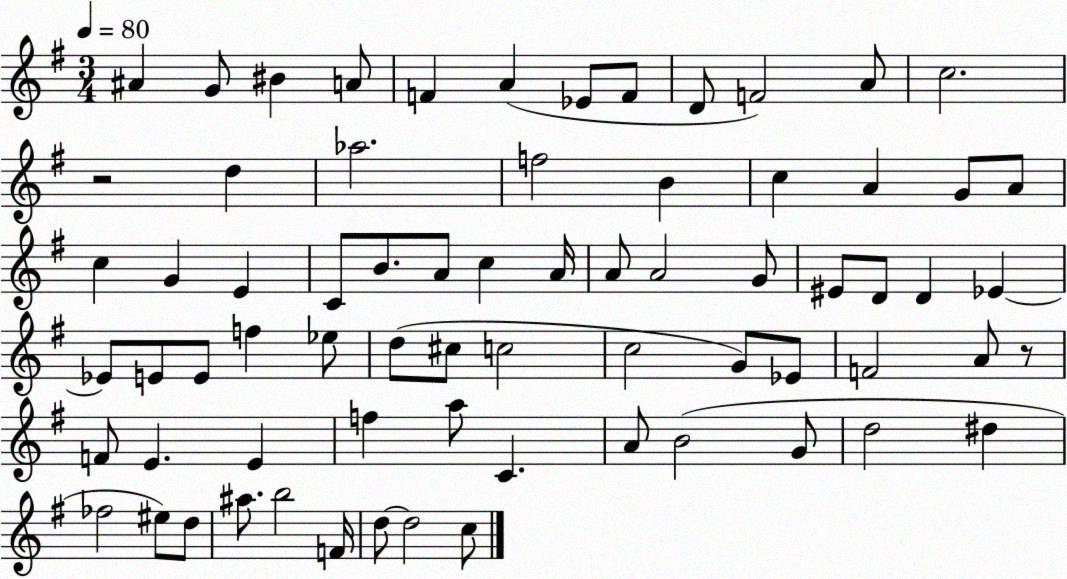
X:1
T:
M:3/4
L:1/8
Q:1/4=80
K:G
^A2 G ^B2 =A | =F2 (A2 _E =F | D =F4) A | c6 |
z4 d2 | _a6 | =f4 B2 | c2 A2 G A |
c2 G2 E2 | C B3/2 A c2 A/2 | A A4 G | ^E D D2 _E2- |
_E =E =E =f2 _e | (d ^c =c4 | c4 G) _E | =F4 A z |
=F E3 E2 | =f2 a C3 | A (B4 G | d4 ^d2 |
_f4 ^e) d | ^a3/2 b4 =F/2 | d- d4 c |]